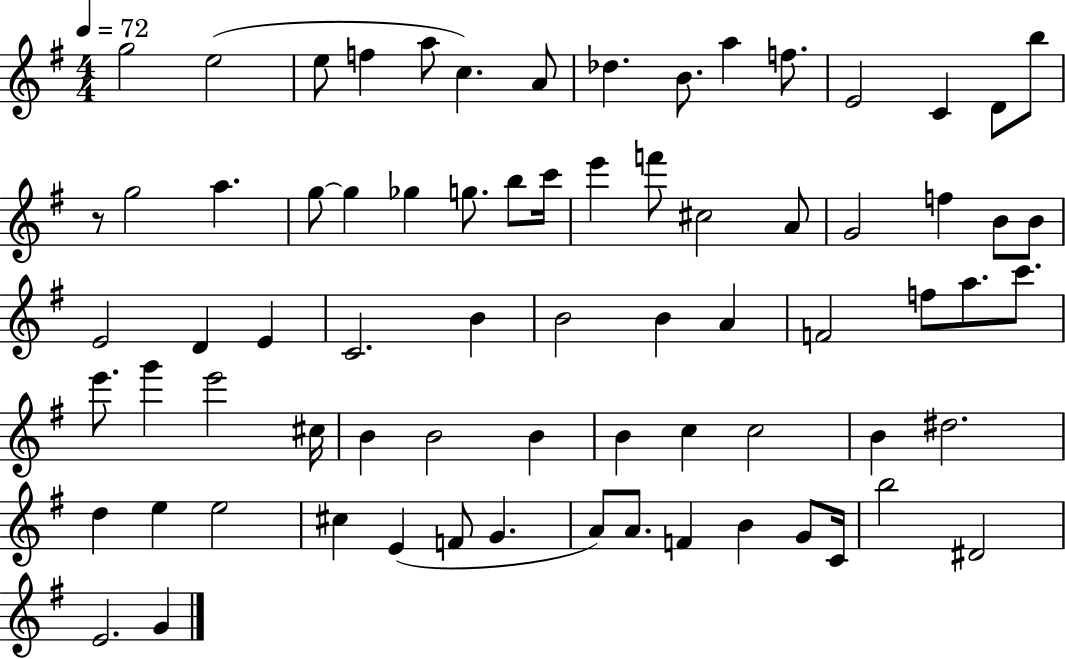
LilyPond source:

{
  \clef treble
  \numericTimeSignature
  \time 4/4
  \key g \major
  \tempo 4 = 72
  g''2 e''2( | e''8 f''4 a''8 c''4.) a'8 | des''4. b'8. a''4 f''8. | e'2 c'4 d'8 b''8 | \break r8 g''2 a''4. | g''8~ g''4 ges''4 g''8. b''8 c'''16 | e'''4 f'''8 cis''2 a'8 | g'2 f''4 b'8 b'8 | \break e'2 d'4 e'4 | c'2. b'4 | b'2 b'4 a'4 | f'2 f''8 a''8. c'''8. | \break e'''8. g'''4 e'''2 cis''16 | b'4 b'2 b'4 | b'4 c''4 c''2 | b'4 dis''2. | \break d''4 e''4 e''2 | cis''4 e'4( f'8 g'4. | a'8) a'8. f'4 b'4 g'8 c'16 | b''2 dis'2 | \break e'2. g'4 | \bar "|."
}